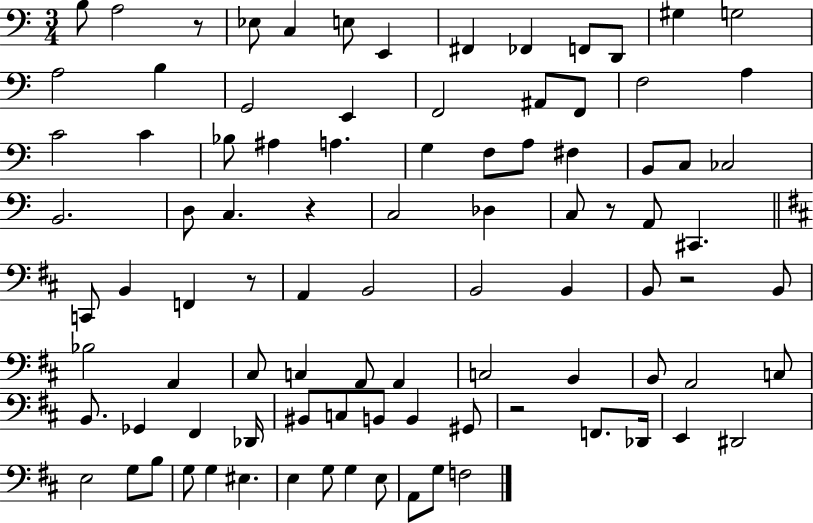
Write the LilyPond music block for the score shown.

{
  \clef bass
  \numericTimeSignature
  \time 3/4
  \key c \major
  b8 a2 r8 | ees8 c4 e8 e,4 | fis,4 fes,4 f,8 d,8 | gis4 g2 | \break a2 b4 | g,2 e,4 | f,2 ais,8 f,8 | f2 a4 | \break c'2 c'4 | bes8 ais4 a4. | g4 f8 a8 fis4 | b,8 c8 ces2 | \break b,2. | d8 c4. r4 | c2 des4 | c8 r8 a,8 cis,4. | \break \bar "||" \break \key d \major c,8 b,4 f,4 r8 | a,4 b,2 | b,2 b,4 | b,8 r2 b,8 | \break bes2 a,4 | cis8 c4 a,8 a,4 | c2 b,4 | b,8 a,2 c8 | \break b,8. ges,4 fis,4 des,16 | bis,8 c8 b,8 b,4 gis,8 | r2 f,8. des,16 | e,4 dis,2 | \break e2 g8 b8 | g8 g4 eis4. | e4 g8 g4 e8 | a,8 g8 f2 | \break \bar "|."
}